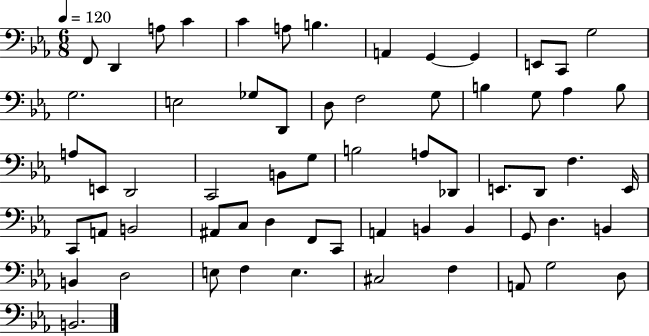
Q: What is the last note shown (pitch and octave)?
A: B2